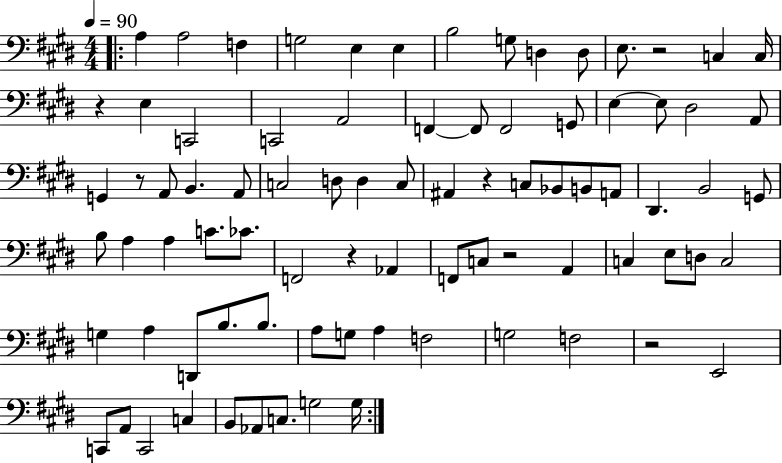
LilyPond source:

{
  \clef bass
  \numericTimeSignature
  \time 4/4
  \key e \major
  \tempo 4 = 90
  \repeat volta 2 { \bar ".|:" a4 a2 f4 | g2 e4 e4 | b2 g8 d4 d8 | e8. r2 c4 c16 | \break r4 e4 c,2 | c,2 a,2 | f,4~ f,8 f,2 g,8 | e4~ e8 dis2 a,8 | \break g,4 r8 a,8 b,4. a,8 | c2 d8 d4 c8 | ais,4 r4 c8 bes,8 b,8 a,8 | dis,4. b,2 g,8 | \break b8 a4 a4 c'8. ces'8. | f,2 r4 aes,4 | f,8 c8 r2 a,4 | c4 e8 d8 c2 | \break g4 a4 d,8 b8. b8. | a8 g8 a4 f2 | g2 f2 | r2 e,2 | \break c,8 a,8 c,2 c4 | b,8 aes,8 c8. g2 g16 | }
}